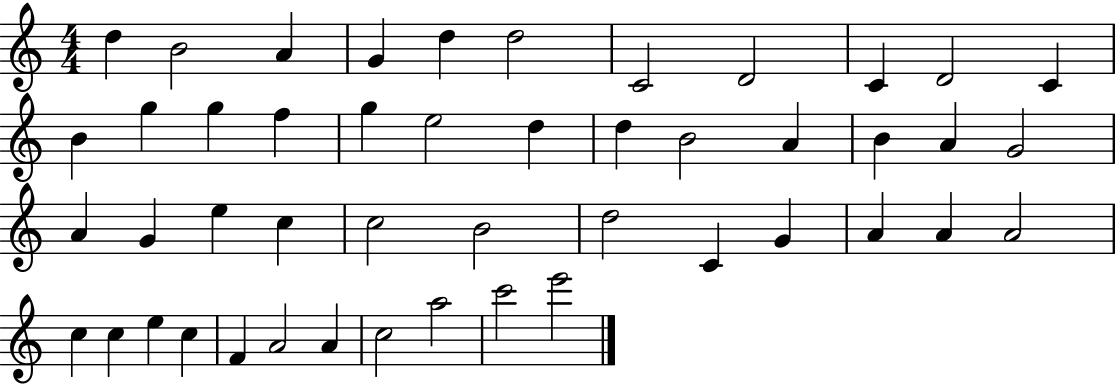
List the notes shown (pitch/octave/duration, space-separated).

D5/q B4/h A4/q G4/q D5/q D5/h C4/h D4/h C4/q D4/h C4/q B4/q G5/q G5/q F5/q G5/q E5/h D5/q D5/q B4/h A4/q B4/q A4/q G4/h A4/q G4/q E5/q C5/q C5/h B4/h D5/h C4/q G4/q A4/q A4/q A4/h C5/q C5/q E5/q C5/q F4/q A4/h A4/q C5/h A5/h C6/h E6/h